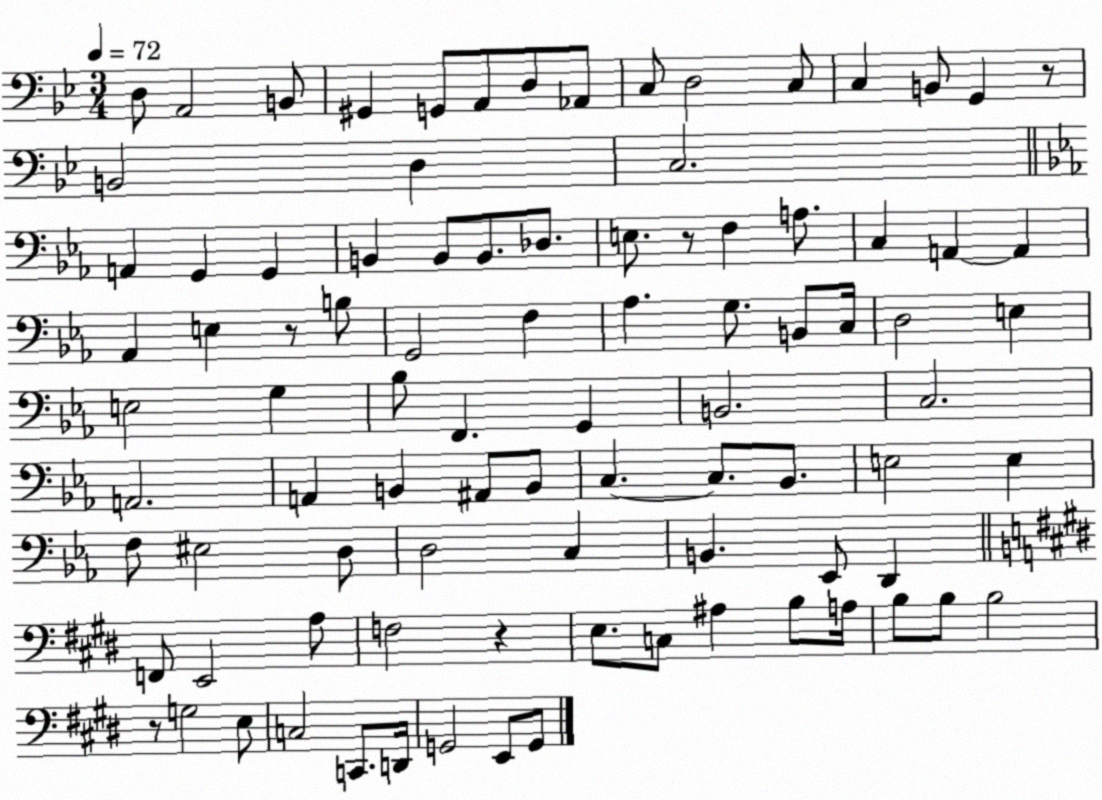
X:1
T:
M:3/4
L:1/8
Q:1/4=72
K:Bb clef=bass
D, A,,4 =B,, | ^G,,2 =G,, A,, D, _A,, | C, D,4 C, | C,2 =B,, G,,2 z |
=B,,4 D,2 | C,6 ||
K:Eb clef=bass
=A,,2 G,,2 G,,2 | =B,,2 =B,, =B,,3/2 _D,3/2 | =E,3/2 z F,2 =A,3/2 | C,2 =A,,2- =A,,2 |
A,,2 =E,2 z =B, | G,,4 F,2 | A,3 G,3/2 =B,, C,/2 | D,4 =E,2 |
=E,4 G,2 | B, F,,3 G,,2 | =B,,6 | C,6 |
=A,,6 | =A,,2 =B,,2 ^A,, =B,, | C,3- C,3/2 B,,3/2 | =E,4 =E,2 |
F, ^E,4 D, | D,4 C,2 | =B,,3 E,, D,,2 ||
K:E clef=bass
=F,, E,,4 A, | =F,4 z2 | E,3/2 =C, ^A,2 B, =A,/2 | B, B, B,4 |
z =G,4 E, | =C,4 =C,,3/2 =D,,/2 | =G,,4 E,, =G,, |]